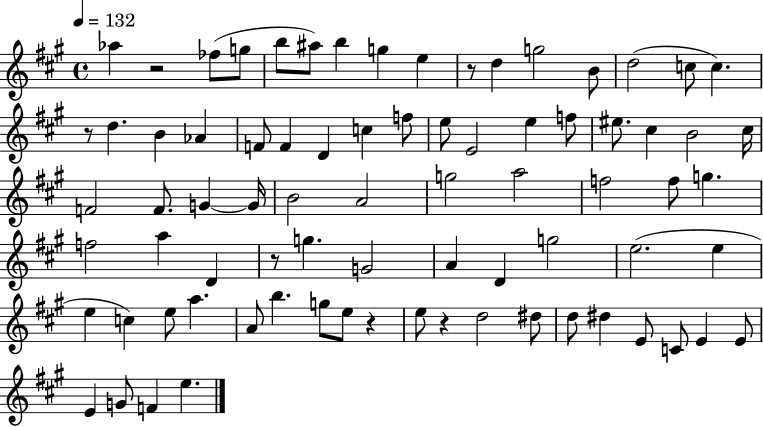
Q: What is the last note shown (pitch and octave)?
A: E5